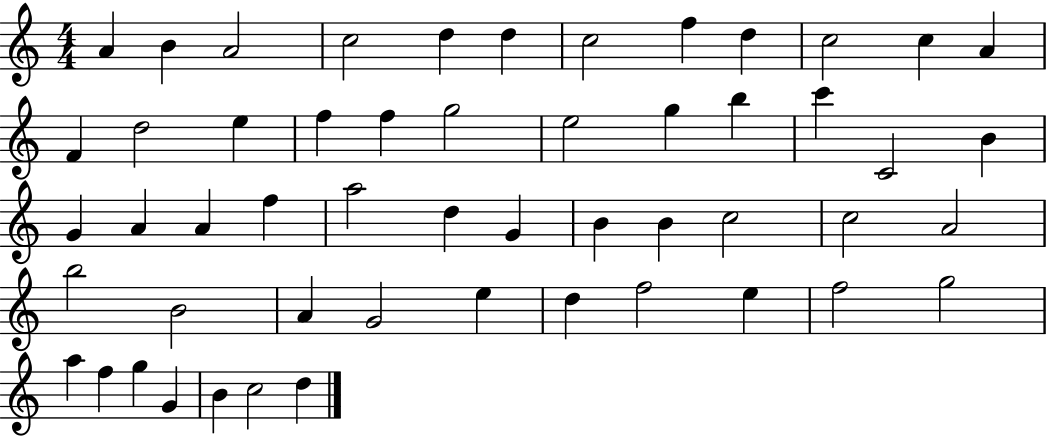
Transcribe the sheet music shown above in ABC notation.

X:1
T:
M:4/4
L:1/8
K:C
A2 B2 A4 | c4 d2 d2 | c4 f2 d2 | c4 c2 A2 |
F2 d4 e2 | f2 f2 g4 | e4 g2 b2 | c'2 C4 B2 |
G2 A2 A2 f2 | a4 d2 G2 | B2 B2 c4 | c4 A4 |
b4 B4 | A2 G4 e2 | d2 f4 e2 | f4 g4 |
a2 f2 g2 G2 | B2 c4 d2 |]